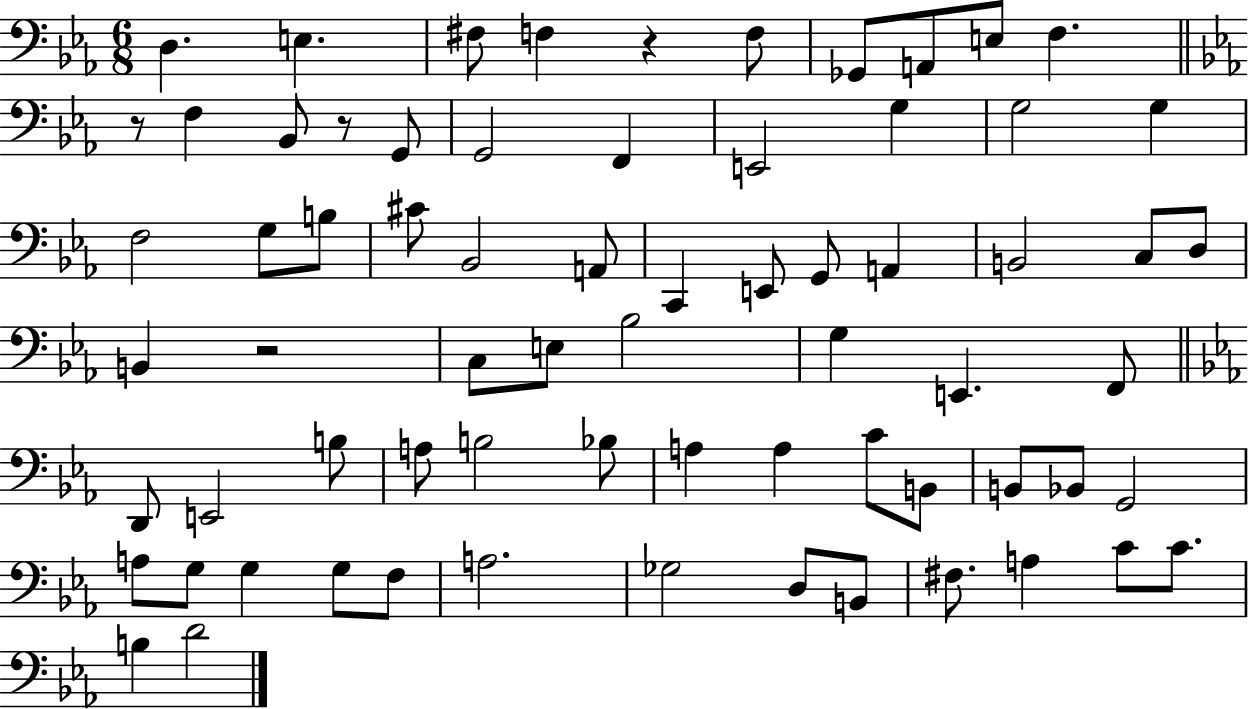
X:1
T:
M:6/8
L:1/8
K:Eb clef=bass
D,3 =E,3 | ^F, =F,2 z2 =F, | _G,, =A,, =E, F,3 ||
K:Eb clef=bass
z F,2 B,, z G,, | G,,4 F,,2 | =E,,4 G,2 | G,4 G,2 |
F,4 G, =B, | ^C B,,4 =A,, | C,,2 =E,, G,, =A,,2 | =B,,4 C, D, |
=B,,2 z4 | C, =E, B,4 | G,2 =E,,3 F,, ||
K:Eb clef=bass
D,, =E,,4 =B, | =A, =B,4 _B, | =A,2 =A,2 C =B,, | =B,, _B,, G,,4 |
=A, G, G,2 G, F, | =A,6 | _G,4 D, =B,, | ^F,3/2 =A,2 C C3/2 |
=B,2 D4 |]